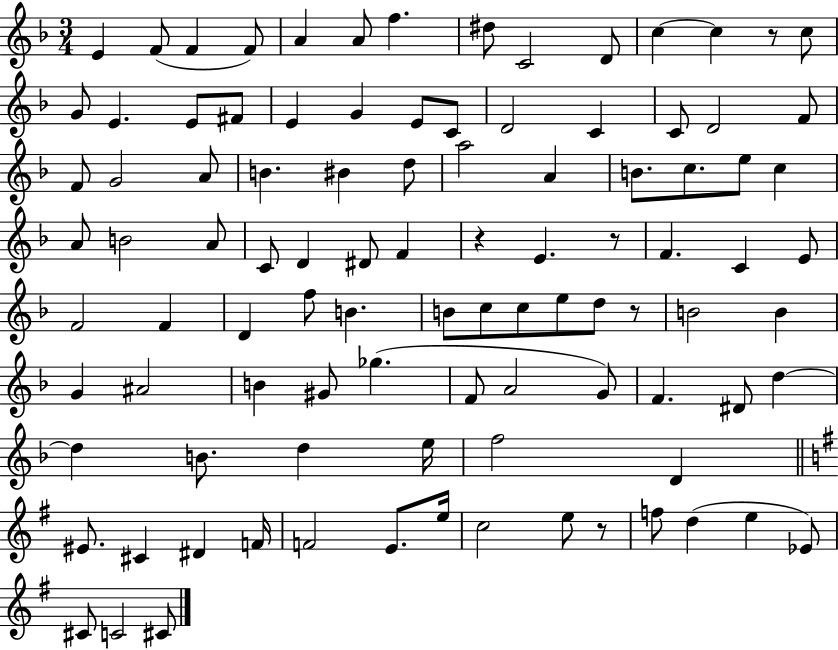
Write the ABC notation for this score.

X:1
T:
M:3/4
L:1/8
K:F
E2 (F F2 F) | A2 A f3 | ^d C4 =D | c2- c2 z c |
G E3 E ^F | E2 G2 E C | D4 C2 | C D4 F |
F G4 A | =B3 ^B2 d | a4 A2 | =B3/2 c3/2 e c2 |
A =B4 A | C D2 ^D F2 | z2 E3 z | F3 C2 E |
F4 F2 | D2 f =B3 | =B c c e d z | =B4 =B2 |
G2 ^A4 | =B2 ^G (_g3 | F A4 G) | F3 ^D =d2- |
d2 =B3/2 d2 e/2 | f4 D2 ||
K:G
^E3/2 ^C2 ^D2 =F/2 | =F4 E3/2 e/2 | c4 e z | =f (d2 e2 _E) |
^C =C4 ^C |]